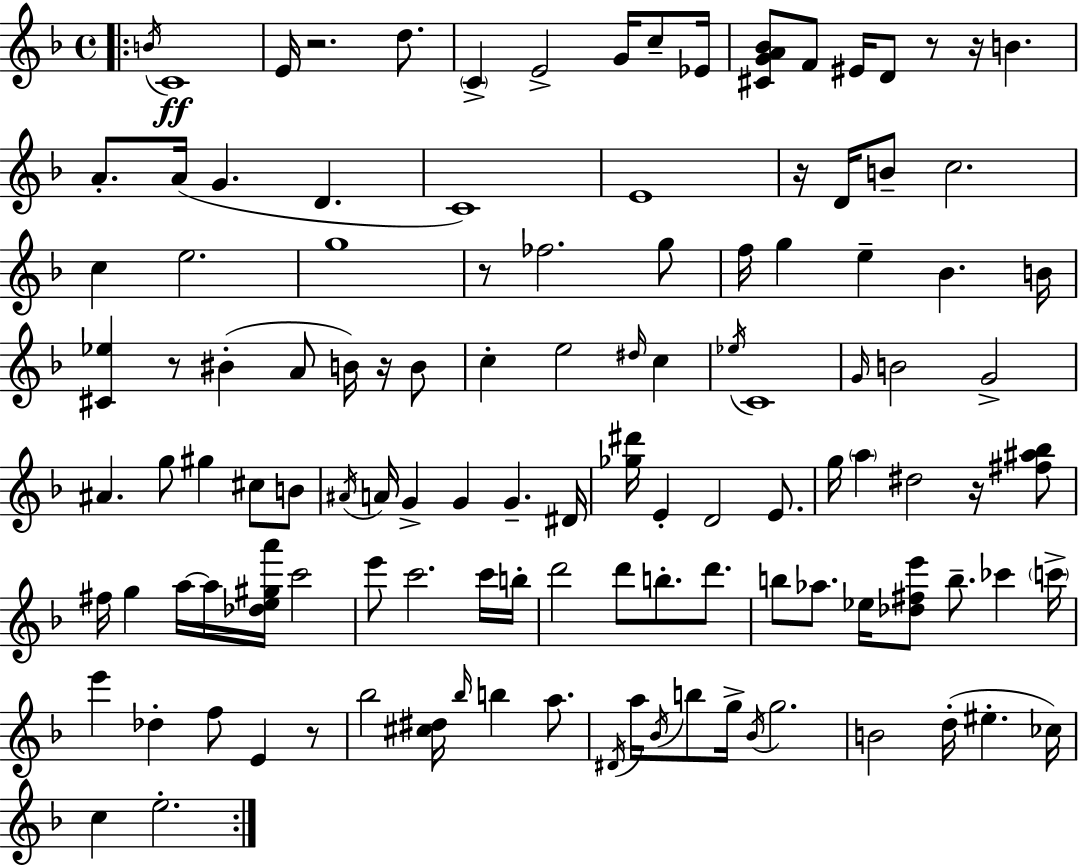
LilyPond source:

{
  \clef treble
  \time 4/4
  \defaultTimeSignature
  \key d \minor
  \repeat volta 2 { \bar ".|:" \acciaccatura { b'16 }\ff c'1 | e'16 r2. d''8. | \parenthesize c'4-> e'2-> g'16 c''8-- ees'16 | <cis' g' a' bes'>8 f'8 eis'16 d'8 r8 r16 b'4. | \break a'8.-. a'16( g'4. d'4. | c'1) | e'1 | r16 d'16 b'8-- c''2. | \break c''4 e''2. | g''1 | r8 fes''2. g''8 | f''16 g''4 e''4-- bes'4. b'16 | \break <cis' ees''>4 r8 bis'4-.( a'8 b'16) r16 b'8 | c''4-. e''2 \grace { dis''16 } c''4 | \acciaccatura { ees''16 } c'1 | \grace { g'16 } b'2 g'2-> | \break ais'4. g''8 gis''4 cis''8 b'8 | \acciaccatura { ais'16 } a'16 g'4-> g'4 g'4.-- dis'16 | <ges'' dis'''>16 e'4-. d'2 e'8. | g''16 \parenthesize a''4 dis''2 r16 <fis'' ais'' bes''>8 | \break fis''16 g''4 a''16~ a''16 <des'' e'' gis'' a'''>16 c'''2 | e'''8 c'''2. c'''16 b''16-. | d'''2 d'''8 b''8.-. d'''8. | b''8 aes''8. ees''16 <des'' fis'' e'''>8 b''8.-- ces'''4 \parenthesize c'''16-> | \break e'''4 des''4-. f''8 e'4 r8 | bes''2 <cis'' dis''>16 \grace { bes''16 } b''4 a''8. | \acciaccatura { dis'16 } a''16 \acciaccatura { bes'16 } b''8 g''16-> \acciaccatura { bes'16 } g''2. | b'2 d''16-.( eis''4.-. ces''16) | \break c''4 e''2.-. | }
}